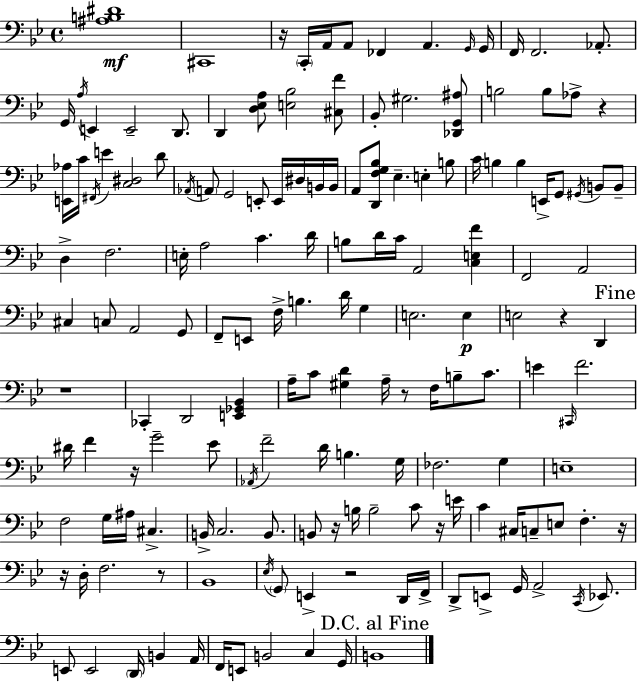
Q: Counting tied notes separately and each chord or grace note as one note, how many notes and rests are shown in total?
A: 160